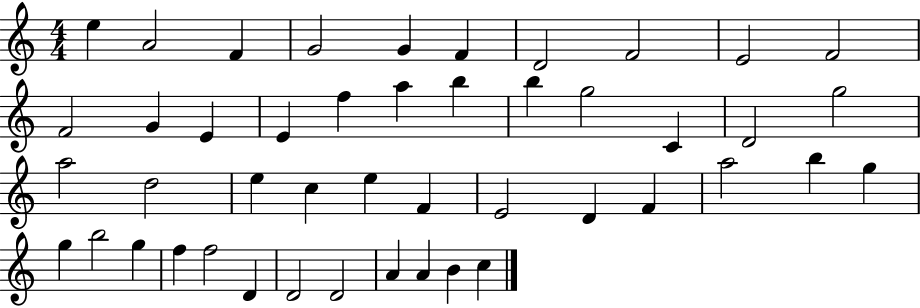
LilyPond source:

{
  \clef treble
  \numericTimeSignature
  \time 4/4
  \key c \major
  e''4 a'2 f'4 | g'2 g'4 f'4 | d'2 f'2 | e'2 f'2 | \break f'2 g'4 e'4 | e'4 f''4 a''4 b''4 | b''4 g''2 c'4 | d'2 g''2 | \break a''2 d''2 | e''4 c''4 e''4 f'4 | e'2 d'4 f'4 | a''2 b''4 g''4 | \break g''4 b''2 g''4 | f''4 f''2 d'4 | d'2 d'2 | a'4 a'4 b'4 c''4 | \break \bar "|."
}